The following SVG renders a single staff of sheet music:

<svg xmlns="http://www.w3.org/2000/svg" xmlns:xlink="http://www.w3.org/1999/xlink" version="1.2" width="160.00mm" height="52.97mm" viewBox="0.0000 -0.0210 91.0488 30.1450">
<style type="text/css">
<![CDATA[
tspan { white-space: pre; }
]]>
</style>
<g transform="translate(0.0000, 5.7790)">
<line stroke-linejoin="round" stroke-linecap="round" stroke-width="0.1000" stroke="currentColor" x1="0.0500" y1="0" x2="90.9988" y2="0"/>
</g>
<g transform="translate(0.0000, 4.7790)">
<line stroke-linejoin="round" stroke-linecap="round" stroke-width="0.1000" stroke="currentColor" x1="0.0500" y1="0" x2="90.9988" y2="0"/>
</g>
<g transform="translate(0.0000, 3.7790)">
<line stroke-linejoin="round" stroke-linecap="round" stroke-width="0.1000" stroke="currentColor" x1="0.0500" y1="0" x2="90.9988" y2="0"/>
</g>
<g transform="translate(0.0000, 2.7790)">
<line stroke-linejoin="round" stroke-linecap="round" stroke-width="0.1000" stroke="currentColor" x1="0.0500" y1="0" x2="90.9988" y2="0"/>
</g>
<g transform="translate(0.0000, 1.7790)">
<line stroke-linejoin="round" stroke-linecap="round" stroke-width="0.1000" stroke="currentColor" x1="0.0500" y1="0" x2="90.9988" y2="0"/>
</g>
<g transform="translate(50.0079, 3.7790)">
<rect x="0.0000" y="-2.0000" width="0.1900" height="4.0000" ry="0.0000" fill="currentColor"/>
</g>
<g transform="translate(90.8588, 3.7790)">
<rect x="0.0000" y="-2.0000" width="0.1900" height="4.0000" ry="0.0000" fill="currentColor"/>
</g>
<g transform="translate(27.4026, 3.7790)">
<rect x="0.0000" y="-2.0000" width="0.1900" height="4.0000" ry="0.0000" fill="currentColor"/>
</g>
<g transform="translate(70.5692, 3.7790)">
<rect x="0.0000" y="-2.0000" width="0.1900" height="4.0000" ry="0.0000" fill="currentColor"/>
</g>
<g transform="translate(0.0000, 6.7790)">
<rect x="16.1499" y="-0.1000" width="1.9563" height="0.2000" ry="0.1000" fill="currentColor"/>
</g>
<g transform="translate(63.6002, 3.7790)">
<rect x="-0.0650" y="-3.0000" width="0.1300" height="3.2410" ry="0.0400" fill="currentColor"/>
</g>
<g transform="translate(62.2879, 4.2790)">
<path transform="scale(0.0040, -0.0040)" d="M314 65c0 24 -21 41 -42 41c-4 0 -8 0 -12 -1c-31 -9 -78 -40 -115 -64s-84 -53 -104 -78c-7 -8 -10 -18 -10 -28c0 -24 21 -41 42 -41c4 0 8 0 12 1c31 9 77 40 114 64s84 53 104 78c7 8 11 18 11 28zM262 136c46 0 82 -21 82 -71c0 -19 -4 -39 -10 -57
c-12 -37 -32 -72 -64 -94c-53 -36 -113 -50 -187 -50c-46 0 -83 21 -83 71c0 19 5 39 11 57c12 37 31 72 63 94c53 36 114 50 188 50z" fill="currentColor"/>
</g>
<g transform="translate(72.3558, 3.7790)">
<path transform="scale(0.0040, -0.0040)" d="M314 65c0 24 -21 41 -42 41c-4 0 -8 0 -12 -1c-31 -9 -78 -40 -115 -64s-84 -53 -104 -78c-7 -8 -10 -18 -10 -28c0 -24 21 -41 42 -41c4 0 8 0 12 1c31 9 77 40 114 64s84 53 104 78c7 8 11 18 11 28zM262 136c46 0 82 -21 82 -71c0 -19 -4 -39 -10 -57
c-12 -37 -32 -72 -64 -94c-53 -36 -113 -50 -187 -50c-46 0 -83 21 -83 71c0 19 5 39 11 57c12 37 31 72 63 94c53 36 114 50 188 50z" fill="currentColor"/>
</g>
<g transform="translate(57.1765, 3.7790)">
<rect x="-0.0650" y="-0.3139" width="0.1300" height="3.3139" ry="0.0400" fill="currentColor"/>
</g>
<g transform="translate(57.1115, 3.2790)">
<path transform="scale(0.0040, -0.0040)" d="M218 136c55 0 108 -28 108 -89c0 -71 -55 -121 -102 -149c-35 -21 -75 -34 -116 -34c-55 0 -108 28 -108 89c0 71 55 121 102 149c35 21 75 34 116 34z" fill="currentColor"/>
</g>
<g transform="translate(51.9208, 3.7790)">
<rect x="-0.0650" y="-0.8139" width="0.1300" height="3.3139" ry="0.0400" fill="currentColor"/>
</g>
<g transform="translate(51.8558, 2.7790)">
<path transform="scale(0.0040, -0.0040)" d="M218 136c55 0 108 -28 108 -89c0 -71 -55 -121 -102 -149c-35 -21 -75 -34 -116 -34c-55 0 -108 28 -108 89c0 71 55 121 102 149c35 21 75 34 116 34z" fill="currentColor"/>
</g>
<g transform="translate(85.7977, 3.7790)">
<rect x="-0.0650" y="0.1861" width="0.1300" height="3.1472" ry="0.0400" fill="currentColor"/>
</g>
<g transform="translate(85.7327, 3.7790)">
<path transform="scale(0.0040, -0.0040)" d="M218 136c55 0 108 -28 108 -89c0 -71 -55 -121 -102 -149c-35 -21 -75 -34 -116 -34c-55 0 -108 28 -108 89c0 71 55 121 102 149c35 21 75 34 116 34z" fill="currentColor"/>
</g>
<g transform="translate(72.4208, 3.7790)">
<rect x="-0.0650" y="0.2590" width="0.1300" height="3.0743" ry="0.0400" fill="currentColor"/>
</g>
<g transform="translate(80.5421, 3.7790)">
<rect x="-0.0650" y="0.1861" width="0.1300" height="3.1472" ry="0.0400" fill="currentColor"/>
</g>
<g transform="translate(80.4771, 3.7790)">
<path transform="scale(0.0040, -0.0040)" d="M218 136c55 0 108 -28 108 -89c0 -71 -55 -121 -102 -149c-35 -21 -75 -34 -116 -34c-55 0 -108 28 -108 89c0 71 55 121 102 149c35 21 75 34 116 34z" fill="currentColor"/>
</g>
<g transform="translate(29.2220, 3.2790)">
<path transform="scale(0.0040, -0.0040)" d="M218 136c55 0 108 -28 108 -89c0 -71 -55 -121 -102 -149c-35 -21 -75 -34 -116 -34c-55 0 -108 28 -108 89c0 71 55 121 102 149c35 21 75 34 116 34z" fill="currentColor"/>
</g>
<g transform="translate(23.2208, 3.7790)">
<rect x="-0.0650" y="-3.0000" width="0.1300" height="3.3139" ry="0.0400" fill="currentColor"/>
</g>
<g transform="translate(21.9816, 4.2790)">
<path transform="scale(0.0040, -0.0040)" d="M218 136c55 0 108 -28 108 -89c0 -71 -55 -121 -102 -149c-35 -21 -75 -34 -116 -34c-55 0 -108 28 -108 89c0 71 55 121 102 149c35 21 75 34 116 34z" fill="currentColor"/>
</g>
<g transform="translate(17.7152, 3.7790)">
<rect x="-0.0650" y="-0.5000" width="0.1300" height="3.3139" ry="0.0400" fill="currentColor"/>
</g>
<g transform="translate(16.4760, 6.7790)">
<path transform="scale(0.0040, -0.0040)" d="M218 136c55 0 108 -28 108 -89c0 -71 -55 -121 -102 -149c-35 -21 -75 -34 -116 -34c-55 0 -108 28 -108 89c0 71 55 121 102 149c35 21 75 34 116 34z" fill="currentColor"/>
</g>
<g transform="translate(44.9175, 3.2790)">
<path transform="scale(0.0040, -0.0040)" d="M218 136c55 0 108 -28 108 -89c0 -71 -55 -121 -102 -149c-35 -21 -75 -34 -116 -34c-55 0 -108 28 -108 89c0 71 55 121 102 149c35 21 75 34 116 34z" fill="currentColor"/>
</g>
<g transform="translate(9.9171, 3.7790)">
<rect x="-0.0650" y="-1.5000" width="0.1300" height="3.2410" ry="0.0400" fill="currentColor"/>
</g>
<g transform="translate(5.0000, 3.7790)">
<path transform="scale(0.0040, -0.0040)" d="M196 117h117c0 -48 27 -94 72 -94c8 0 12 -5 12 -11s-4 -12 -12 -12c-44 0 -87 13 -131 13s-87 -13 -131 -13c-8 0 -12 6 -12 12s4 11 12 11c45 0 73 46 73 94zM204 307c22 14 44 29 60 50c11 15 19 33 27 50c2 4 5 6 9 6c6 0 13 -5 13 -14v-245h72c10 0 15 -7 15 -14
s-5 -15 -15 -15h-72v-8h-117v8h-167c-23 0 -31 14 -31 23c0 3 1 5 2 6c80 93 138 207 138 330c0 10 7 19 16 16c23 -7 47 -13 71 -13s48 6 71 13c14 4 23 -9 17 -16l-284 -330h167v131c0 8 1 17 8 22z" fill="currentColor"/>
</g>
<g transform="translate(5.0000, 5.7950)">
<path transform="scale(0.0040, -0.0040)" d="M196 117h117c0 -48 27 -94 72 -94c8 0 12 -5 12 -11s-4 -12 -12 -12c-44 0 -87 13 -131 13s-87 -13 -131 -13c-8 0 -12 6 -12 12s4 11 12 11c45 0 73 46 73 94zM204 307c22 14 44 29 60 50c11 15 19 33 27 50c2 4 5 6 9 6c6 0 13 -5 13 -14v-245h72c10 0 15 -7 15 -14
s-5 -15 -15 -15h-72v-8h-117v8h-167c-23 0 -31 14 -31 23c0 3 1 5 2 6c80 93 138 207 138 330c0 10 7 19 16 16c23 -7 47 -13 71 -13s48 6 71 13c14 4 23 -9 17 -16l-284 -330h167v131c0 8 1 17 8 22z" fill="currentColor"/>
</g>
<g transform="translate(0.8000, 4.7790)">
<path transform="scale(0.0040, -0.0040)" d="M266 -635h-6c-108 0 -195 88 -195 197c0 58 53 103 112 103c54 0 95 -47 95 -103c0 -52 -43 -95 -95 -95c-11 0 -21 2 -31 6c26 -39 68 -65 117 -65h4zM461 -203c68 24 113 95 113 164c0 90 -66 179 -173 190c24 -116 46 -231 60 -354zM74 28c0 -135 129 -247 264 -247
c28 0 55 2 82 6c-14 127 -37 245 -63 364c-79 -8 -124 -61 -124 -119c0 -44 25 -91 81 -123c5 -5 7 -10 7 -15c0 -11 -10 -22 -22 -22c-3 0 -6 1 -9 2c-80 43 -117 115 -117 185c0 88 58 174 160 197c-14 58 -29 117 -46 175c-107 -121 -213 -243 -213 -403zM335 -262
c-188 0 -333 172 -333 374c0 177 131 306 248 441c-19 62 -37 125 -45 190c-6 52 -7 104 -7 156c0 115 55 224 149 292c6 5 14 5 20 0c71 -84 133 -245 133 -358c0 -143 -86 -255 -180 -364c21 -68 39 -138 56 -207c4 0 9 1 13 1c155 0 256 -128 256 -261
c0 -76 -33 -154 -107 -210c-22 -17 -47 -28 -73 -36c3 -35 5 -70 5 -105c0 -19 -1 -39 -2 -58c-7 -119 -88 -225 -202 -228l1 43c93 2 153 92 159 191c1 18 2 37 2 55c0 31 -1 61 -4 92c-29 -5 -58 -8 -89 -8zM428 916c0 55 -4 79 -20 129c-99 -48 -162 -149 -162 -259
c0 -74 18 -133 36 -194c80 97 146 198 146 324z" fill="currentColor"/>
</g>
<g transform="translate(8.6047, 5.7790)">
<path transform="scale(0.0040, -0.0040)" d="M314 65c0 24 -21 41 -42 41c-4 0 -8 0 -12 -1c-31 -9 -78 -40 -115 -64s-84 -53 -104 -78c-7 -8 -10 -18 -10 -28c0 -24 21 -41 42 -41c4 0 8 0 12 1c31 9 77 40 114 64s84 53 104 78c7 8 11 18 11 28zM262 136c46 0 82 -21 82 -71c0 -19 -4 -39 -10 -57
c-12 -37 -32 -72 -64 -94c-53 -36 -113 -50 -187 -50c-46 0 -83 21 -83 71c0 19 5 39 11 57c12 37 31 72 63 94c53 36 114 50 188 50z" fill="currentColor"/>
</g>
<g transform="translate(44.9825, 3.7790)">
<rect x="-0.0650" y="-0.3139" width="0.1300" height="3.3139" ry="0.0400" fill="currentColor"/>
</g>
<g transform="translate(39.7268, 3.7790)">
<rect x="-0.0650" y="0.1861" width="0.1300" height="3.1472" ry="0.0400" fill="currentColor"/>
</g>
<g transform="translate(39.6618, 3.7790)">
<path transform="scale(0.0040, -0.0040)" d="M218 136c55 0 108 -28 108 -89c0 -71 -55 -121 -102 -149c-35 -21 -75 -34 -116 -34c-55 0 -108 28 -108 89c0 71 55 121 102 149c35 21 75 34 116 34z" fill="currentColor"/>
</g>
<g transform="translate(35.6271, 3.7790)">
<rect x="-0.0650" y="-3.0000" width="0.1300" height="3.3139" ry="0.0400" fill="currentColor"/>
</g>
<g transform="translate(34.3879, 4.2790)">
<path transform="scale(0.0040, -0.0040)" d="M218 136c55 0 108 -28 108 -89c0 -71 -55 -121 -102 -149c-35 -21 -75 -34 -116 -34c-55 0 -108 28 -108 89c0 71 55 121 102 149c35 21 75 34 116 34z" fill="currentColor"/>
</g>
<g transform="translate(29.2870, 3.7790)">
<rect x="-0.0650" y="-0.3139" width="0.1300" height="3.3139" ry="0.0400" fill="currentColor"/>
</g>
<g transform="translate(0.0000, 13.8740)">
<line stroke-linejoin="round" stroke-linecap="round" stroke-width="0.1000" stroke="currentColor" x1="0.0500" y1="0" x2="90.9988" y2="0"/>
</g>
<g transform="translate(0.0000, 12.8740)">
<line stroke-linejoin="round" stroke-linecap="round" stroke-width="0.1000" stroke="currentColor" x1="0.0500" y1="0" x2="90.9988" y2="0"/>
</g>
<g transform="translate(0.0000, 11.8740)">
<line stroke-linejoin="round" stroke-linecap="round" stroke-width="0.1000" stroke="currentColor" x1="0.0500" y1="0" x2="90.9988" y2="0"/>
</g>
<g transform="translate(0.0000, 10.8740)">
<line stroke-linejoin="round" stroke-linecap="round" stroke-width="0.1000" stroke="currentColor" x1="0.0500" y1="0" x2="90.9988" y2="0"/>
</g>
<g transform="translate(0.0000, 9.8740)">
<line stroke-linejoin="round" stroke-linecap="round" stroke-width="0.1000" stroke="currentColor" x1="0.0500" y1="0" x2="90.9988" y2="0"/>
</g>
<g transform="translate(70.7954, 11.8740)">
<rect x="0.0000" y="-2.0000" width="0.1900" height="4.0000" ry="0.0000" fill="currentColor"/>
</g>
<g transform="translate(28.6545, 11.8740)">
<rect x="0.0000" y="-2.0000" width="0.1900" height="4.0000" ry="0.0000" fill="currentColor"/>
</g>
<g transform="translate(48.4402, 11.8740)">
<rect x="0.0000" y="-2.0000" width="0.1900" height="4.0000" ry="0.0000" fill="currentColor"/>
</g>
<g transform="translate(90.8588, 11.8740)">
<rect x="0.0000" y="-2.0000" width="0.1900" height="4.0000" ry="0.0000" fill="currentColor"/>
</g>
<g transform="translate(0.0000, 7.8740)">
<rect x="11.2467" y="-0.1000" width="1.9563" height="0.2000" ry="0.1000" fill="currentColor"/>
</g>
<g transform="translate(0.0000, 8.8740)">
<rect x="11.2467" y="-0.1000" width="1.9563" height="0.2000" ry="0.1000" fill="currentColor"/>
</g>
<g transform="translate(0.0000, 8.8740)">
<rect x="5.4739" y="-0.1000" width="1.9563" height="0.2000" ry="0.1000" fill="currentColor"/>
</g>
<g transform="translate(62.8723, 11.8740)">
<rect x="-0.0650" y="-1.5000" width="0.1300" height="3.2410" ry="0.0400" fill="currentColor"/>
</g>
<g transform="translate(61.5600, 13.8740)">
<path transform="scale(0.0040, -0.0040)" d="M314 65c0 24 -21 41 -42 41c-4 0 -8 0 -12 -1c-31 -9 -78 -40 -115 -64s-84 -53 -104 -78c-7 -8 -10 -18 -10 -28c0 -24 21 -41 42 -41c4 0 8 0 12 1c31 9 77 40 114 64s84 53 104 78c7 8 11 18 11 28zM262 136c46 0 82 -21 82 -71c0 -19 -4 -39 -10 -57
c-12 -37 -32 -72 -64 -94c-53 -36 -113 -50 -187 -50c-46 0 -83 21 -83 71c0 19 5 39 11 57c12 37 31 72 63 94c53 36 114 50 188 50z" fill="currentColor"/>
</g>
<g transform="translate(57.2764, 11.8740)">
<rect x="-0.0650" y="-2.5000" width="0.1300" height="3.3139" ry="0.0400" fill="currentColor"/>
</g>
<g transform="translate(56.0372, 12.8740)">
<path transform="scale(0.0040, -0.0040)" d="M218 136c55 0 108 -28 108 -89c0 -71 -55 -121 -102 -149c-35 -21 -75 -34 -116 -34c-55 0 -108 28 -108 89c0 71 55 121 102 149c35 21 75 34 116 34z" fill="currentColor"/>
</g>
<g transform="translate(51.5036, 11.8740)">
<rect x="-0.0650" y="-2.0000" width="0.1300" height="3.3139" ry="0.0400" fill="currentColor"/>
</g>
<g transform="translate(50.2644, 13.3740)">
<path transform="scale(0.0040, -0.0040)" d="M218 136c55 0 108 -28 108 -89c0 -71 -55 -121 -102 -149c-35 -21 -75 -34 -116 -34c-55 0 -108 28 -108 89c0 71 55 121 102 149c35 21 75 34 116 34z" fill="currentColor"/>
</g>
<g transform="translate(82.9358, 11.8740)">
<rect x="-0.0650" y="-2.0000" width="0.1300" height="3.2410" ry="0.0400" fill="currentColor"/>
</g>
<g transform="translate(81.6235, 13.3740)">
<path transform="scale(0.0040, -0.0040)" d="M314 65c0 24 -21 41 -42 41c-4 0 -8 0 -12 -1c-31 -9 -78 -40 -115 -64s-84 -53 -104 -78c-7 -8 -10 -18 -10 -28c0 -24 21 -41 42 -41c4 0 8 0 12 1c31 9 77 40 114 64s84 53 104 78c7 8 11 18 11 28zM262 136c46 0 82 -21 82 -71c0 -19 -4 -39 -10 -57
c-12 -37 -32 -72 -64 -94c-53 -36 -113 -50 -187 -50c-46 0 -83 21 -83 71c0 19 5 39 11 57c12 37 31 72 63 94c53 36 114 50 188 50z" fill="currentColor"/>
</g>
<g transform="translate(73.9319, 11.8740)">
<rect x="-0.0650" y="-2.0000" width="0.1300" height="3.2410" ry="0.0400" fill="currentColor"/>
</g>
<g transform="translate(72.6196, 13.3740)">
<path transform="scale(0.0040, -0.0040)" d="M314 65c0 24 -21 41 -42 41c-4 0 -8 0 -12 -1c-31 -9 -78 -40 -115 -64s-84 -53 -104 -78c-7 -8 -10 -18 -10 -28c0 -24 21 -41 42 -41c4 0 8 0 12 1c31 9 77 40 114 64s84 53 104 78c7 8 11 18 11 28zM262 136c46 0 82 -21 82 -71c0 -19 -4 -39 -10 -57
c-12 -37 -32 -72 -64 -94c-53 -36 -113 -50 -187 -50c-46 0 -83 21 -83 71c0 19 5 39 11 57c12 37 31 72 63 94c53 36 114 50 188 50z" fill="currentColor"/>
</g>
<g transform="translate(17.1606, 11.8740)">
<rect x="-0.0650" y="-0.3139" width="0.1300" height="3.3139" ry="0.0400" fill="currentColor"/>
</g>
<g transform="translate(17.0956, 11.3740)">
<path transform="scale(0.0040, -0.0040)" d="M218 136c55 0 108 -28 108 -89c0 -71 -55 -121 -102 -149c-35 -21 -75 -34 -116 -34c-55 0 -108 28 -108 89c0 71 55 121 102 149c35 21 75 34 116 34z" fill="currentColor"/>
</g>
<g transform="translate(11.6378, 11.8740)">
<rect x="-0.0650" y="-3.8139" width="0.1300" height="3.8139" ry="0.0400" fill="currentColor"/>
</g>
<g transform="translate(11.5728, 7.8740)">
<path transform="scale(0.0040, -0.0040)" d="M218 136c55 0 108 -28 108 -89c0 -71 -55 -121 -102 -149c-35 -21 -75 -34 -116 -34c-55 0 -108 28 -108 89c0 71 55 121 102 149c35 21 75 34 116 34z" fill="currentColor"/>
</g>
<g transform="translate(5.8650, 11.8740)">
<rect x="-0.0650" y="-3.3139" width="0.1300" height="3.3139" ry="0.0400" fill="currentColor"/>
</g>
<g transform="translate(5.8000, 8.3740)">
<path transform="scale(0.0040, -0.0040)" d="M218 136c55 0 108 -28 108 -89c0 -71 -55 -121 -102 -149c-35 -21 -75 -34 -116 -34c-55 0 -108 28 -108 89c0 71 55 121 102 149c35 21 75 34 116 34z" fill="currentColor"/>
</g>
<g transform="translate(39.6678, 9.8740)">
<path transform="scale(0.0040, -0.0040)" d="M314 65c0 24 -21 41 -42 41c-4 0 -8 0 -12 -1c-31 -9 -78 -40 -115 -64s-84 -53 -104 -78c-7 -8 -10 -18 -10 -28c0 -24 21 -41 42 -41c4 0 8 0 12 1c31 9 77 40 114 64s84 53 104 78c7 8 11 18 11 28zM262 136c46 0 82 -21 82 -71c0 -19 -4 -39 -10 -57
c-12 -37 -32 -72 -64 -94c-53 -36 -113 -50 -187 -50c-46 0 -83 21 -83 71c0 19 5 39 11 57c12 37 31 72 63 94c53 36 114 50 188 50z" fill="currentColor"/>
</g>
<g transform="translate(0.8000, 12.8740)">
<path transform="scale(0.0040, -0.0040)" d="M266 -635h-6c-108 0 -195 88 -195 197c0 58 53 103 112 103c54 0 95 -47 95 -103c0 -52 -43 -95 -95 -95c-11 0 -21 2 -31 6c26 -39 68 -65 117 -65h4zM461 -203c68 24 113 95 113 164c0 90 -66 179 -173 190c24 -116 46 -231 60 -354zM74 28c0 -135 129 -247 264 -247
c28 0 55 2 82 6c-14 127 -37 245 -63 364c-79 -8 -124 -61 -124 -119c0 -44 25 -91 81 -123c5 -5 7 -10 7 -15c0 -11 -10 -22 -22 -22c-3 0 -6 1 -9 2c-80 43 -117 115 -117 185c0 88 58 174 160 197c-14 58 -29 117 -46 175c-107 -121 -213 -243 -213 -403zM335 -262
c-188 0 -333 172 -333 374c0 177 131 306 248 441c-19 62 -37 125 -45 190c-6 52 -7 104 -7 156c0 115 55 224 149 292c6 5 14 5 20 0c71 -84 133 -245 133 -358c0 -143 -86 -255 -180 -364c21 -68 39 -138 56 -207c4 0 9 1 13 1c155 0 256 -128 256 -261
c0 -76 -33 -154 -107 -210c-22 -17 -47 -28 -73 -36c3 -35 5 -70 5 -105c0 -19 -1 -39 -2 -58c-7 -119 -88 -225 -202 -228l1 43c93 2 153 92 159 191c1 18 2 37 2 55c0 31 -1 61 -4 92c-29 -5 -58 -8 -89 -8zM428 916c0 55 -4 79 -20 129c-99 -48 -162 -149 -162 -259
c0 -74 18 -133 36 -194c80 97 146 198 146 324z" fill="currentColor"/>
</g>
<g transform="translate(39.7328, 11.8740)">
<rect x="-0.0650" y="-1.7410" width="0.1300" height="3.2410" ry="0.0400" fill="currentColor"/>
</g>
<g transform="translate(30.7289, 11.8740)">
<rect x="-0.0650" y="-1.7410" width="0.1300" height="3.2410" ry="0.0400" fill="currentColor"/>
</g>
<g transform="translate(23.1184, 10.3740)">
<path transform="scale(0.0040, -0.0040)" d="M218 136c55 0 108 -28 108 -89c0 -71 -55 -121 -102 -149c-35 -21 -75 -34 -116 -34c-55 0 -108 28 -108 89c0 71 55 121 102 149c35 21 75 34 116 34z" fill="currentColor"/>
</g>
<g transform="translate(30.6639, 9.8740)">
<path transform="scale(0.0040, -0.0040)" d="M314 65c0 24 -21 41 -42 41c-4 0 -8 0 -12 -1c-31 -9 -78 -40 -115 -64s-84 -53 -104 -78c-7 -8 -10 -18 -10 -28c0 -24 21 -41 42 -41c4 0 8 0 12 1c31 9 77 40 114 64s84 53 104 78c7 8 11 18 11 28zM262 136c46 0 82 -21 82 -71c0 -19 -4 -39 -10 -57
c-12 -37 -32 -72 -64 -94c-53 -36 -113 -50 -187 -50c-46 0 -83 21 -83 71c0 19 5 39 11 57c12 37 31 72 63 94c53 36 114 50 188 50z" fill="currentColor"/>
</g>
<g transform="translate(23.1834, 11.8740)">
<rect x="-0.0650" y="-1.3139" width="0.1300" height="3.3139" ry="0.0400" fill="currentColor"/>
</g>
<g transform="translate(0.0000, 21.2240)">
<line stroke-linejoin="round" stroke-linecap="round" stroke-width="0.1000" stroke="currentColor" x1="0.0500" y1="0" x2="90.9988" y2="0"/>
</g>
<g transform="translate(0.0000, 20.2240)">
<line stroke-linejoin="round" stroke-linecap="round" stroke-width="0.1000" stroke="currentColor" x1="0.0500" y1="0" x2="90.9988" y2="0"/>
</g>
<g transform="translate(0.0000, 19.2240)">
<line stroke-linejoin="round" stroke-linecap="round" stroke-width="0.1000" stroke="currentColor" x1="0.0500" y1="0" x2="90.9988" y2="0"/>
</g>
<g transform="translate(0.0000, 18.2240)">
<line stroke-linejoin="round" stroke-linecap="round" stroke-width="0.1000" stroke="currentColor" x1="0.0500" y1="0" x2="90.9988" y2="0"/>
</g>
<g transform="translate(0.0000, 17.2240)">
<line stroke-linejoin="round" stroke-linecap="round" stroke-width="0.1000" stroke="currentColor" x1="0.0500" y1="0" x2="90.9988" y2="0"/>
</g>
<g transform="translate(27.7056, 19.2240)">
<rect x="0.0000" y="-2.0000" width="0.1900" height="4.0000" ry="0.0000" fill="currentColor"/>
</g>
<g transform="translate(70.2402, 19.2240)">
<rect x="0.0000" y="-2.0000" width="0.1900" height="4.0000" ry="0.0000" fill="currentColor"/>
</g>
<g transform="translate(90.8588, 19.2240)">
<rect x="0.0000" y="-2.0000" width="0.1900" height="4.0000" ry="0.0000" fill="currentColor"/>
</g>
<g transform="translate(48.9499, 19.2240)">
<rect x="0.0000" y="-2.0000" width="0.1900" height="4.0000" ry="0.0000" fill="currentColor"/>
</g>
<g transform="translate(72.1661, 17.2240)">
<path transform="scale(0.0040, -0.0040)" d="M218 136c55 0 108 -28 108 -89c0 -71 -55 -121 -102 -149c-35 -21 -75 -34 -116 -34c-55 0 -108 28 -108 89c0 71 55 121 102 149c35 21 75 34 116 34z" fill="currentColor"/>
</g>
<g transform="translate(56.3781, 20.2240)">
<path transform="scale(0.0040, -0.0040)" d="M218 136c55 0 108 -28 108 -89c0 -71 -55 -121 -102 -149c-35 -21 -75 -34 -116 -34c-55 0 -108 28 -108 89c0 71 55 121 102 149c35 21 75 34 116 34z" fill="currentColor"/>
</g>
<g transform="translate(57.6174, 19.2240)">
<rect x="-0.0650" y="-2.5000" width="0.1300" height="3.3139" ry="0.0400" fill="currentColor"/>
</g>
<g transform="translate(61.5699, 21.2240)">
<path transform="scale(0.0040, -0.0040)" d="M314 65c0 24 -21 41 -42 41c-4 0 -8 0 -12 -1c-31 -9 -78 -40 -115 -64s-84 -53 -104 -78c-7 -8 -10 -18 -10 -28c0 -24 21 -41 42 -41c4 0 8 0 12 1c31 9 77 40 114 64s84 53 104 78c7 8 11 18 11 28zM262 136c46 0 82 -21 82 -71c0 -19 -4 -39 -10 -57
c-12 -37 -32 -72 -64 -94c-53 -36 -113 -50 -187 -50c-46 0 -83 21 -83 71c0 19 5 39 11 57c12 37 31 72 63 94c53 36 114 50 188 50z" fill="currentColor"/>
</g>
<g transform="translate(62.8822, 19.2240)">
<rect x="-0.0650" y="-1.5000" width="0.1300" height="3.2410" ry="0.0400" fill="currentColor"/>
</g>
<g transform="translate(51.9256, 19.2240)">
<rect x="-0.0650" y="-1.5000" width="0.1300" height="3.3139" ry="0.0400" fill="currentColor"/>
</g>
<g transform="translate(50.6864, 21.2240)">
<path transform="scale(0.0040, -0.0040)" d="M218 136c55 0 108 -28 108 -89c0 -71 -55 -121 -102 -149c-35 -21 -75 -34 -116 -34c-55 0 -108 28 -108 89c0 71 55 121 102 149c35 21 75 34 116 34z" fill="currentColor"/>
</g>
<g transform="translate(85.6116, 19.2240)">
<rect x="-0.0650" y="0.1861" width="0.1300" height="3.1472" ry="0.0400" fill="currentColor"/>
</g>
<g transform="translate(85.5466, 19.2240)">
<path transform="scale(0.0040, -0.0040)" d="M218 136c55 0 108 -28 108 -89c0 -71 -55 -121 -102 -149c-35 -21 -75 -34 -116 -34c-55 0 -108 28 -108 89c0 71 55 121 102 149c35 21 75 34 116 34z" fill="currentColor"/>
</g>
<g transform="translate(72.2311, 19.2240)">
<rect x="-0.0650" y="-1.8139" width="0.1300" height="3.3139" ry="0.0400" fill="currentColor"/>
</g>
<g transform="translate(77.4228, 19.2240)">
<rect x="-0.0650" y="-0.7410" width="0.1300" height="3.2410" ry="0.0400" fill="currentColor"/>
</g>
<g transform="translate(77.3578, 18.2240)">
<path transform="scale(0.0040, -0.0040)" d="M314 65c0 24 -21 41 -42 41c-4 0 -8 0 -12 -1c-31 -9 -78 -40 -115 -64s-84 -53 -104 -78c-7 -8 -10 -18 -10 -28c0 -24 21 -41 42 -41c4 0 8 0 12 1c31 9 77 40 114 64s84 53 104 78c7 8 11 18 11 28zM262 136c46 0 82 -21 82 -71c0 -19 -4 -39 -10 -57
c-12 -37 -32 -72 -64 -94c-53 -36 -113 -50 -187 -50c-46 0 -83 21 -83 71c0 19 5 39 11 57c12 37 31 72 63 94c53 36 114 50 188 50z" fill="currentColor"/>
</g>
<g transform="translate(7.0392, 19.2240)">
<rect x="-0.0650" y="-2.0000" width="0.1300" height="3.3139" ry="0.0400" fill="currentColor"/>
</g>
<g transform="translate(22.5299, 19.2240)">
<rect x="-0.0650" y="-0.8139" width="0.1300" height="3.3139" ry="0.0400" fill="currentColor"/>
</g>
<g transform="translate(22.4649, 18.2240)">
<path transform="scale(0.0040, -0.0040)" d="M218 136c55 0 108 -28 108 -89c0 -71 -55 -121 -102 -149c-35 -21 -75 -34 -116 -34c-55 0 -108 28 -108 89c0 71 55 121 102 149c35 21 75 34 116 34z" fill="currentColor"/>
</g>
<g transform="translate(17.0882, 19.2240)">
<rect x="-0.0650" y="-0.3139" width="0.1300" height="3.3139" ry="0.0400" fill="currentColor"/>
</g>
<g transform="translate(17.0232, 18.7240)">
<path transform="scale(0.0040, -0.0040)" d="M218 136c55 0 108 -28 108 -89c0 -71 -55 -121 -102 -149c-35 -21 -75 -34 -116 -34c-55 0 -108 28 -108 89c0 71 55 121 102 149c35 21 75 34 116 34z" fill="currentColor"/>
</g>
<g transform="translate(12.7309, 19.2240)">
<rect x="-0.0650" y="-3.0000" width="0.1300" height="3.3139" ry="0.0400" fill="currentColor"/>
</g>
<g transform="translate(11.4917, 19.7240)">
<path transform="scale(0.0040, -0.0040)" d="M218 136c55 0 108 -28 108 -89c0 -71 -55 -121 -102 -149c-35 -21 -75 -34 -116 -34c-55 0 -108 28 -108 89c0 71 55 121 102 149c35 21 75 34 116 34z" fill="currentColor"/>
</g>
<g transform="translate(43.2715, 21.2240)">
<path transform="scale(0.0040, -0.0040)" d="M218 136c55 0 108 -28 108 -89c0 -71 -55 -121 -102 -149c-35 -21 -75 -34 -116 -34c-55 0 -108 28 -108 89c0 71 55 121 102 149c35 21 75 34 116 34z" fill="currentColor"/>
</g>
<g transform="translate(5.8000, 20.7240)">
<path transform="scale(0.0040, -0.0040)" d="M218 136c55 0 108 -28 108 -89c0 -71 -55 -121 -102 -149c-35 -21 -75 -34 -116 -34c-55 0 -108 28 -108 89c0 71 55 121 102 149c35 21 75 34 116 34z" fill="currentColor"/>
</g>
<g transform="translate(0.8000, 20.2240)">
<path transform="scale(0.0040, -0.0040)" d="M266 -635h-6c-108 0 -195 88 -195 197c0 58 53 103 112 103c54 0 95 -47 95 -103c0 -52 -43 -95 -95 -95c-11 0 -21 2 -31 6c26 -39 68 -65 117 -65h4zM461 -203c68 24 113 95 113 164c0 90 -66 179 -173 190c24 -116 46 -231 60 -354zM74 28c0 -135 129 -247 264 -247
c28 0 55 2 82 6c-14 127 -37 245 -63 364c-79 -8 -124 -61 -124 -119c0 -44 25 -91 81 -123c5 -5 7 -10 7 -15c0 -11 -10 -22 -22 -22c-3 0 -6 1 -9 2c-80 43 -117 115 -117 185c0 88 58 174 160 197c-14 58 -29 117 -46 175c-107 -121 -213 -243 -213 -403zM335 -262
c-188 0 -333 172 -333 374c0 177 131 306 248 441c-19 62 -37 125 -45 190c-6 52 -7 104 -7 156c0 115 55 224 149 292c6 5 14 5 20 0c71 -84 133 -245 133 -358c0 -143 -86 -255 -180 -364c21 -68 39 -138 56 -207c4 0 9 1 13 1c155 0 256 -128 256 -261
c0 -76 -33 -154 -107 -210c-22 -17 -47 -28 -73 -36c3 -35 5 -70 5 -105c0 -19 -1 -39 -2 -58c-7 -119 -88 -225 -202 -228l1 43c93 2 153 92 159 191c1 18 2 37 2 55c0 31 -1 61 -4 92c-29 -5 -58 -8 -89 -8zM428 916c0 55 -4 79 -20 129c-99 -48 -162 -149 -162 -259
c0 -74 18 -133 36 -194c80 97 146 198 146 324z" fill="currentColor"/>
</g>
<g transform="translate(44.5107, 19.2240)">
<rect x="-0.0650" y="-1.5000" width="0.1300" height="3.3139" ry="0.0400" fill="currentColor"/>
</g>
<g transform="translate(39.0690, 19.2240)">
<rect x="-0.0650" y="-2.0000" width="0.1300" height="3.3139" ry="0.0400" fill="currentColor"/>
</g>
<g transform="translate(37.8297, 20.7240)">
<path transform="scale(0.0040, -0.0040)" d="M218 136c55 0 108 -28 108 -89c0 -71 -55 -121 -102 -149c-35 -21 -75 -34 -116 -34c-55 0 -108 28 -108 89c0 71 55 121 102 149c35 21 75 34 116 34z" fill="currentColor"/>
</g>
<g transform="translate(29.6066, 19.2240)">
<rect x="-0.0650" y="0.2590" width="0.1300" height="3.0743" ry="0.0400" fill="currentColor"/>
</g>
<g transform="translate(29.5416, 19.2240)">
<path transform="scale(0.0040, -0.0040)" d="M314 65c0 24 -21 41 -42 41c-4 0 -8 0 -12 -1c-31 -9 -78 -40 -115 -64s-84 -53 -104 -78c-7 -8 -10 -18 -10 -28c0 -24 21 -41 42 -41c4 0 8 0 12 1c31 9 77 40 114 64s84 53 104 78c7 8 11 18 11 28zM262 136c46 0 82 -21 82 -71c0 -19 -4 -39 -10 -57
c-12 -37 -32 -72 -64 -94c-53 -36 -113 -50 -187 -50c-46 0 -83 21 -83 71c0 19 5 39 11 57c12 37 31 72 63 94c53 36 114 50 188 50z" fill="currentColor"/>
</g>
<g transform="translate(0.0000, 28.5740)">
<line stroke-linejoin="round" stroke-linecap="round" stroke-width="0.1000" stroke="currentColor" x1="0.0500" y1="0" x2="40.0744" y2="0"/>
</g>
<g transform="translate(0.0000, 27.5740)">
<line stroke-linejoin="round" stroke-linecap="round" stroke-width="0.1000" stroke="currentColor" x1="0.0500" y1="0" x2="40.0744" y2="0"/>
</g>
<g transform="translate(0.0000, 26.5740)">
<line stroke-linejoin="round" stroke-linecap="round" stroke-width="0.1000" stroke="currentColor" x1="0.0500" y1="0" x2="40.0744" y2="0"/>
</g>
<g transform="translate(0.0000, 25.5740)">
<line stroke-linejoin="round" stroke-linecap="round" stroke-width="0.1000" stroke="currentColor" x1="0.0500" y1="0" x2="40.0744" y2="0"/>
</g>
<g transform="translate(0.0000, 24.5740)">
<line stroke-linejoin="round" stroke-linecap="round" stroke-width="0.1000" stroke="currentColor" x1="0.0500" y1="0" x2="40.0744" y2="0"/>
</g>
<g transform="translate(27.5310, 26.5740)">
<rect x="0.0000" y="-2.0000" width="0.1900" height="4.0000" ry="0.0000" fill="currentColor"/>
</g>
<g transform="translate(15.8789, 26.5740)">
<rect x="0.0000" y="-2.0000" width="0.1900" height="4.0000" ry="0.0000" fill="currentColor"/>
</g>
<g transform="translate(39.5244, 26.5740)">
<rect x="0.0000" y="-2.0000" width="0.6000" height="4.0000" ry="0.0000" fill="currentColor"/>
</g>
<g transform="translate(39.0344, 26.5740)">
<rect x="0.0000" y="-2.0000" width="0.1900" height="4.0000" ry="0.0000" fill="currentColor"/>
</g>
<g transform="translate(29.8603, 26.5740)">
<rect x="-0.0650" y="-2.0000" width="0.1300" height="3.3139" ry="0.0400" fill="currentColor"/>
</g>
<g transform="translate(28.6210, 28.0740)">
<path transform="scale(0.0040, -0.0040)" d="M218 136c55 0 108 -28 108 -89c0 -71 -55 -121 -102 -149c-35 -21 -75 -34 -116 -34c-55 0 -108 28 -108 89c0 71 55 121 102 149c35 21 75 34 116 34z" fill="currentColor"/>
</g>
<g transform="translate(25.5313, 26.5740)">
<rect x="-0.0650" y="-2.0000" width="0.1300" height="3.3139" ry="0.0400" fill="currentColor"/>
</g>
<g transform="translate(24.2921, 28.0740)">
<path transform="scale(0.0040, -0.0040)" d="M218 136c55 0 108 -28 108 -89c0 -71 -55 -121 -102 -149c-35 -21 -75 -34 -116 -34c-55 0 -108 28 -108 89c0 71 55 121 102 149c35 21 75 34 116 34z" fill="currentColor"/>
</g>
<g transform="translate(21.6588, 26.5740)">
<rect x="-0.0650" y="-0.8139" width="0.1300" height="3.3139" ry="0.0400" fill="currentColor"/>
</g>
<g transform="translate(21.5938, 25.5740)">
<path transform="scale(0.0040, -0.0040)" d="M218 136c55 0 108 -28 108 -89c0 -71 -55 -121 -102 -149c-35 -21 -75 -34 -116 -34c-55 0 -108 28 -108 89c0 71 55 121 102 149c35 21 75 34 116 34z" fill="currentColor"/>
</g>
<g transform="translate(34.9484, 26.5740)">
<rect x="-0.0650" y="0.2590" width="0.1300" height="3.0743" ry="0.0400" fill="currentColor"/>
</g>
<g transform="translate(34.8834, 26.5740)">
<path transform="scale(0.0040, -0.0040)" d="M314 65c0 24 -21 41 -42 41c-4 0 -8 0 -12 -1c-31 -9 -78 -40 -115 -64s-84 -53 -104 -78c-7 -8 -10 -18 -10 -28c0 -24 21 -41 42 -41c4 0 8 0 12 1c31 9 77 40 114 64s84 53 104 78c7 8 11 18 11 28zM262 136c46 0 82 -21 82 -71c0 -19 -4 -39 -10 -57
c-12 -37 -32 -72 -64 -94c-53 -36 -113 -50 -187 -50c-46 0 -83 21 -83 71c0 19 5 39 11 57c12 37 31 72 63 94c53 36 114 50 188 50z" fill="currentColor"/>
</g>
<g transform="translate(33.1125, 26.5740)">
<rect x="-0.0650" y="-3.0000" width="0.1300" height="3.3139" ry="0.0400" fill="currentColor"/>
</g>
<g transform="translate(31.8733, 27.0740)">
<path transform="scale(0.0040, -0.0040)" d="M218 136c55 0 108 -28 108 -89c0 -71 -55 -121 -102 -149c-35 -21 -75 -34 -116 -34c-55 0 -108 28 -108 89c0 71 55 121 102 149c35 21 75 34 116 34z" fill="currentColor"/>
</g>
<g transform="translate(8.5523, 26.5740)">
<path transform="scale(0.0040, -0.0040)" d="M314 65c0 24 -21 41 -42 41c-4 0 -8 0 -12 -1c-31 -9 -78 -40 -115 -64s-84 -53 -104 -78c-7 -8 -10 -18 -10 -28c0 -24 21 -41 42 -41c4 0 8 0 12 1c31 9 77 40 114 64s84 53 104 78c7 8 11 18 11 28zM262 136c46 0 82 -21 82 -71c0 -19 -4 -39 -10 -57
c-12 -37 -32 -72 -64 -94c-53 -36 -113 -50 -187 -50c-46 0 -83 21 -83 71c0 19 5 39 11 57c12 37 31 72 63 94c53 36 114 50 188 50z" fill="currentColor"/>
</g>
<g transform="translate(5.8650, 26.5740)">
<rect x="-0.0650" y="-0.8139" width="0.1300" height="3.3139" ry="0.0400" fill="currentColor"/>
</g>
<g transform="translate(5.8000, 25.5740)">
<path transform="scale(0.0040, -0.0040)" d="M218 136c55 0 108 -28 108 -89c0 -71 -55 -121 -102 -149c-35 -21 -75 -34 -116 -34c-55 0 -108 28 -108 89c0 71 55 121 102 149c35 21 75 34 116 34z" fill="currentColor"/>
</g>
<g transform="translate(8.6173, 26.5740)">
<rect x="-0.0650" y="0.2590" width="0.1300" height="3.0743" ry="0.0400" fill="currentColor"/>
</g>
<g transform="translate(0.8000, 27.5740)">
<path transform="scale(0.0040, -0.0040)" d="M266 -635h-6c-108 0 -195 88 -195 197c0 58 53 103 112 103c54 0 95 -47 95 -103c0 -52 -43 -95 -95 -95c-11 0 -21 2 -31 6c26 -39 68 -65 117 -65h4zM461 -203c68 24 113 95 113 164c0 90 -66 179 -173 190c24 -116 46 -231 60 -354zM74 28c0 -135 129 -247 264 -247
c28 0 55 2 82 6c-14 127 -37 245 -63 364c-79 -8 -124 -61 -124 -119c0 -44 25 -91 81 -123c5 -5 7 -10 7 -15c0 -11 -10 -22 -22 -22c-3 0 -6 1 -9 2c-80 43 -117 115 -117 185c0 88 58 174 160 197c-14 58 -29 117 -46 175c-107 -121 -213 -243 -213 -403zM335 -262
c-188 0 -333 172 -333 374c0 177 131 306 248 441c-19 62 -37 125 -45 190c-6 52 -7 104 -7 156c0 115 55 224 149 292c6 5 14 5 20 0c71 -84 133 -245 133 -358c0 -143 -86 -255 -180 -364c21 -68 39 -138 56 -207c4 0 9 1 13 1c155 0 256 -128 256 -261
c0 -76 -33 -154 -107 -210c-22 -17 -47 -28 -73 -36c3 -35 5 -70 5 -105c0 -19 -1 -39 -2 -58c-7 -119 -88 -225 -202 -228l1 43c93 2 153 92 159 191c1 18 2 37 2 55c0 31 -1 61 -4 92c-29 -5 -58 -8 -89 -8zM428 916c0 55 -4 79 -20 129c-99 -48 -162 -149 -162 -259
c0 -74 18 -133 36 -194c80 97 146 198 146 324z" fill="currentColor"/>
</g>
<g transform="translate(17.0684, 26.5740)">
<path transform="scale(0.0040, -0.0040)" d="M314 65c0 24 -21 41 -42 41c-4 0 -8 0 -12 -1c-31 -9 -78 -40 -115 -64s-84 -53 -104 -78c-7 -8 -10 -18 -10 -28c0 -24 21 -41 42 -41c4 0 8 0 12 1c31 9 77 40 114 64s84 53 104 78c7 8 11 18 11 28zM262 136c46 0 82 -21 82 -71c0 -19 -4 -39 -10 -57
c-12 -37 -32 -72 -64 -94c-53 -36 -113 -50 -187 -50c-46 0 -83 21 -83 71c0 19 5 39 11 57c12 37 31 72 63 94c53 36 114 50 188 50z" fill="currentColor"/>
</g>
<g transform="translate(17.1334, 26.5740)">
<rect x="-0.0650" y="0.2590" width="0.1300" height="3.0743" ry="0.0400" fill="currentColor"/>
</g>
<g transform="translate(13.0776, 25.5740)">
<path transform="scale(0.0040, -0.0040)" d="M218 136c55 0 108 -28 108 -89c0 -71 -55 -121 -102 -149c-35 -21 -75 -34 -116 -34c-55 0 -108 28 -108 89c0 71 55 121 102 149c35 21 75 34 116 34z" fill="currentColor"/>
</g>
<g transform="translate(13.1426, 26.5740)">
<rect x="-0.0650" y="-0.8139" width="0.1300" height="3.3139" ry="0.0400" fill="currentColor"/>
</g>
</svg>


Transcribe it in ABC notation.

X:1
T:
M:4/4
L:1/8
K:C
E4 C2 A2 | c2 A2 B2 c2 | d2 c2 A4 | B4 B2 B2 |
b2 c'2 c2 e2 | f4 f4 | F2 G2 E4 | F4 F4 |
F2 A2 c2 d2 | B4 F2 E2 | E2 G2 E4 | f2 d4 B2 |
d2 B4 d2 | B4 d2 F2 | F2 A2 B4 |]